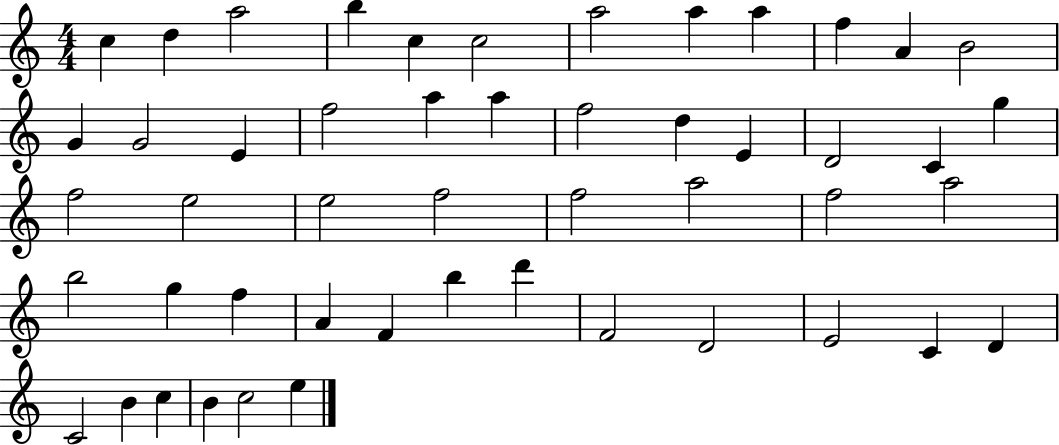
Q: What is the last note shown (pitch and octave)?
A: E5